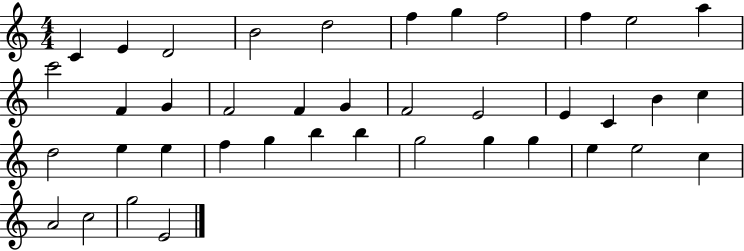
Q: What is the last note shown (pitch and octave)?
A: E4